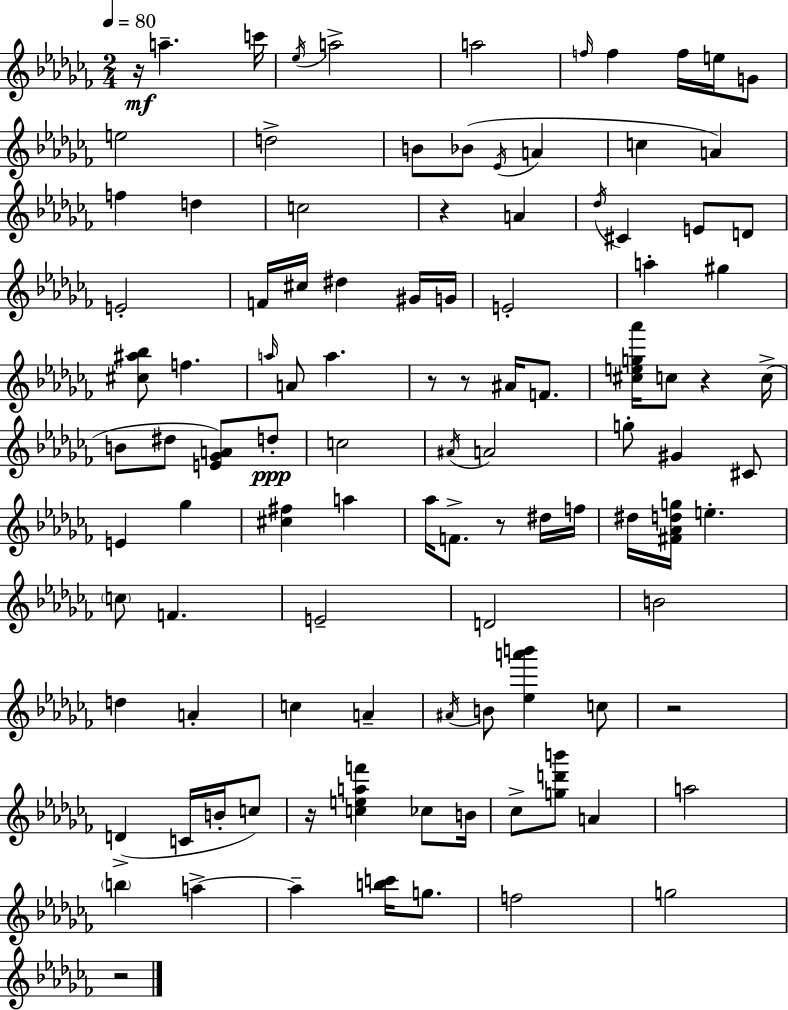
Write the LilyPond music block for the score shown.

{
  \clef treble
  \numericTimeSignature
  \time 2/4
  \key aes \minor
  \tempo 4 = 80
  r16\mf a''4.-- c'''16 | \acciaccatura { ees''16 } a''2-> | a''2 | \grace { f''16 } f''4 f''16 e''16 g'8 | \break e''2 | d''2-> | b'8 bes'8( \acciaccatura { ees'16 } a'4 | c''4 a'4) | \break f''4 d''4 | c''2 | r4 a'4 | \acciaccatura { des''16 } cis'4 e'8 d'8 | \break e'2-. | f'16 cis''16 dis''4 gis'16 g'16 | e'2-. | a''4-. gis''4 | \break <cis'' ais'' bes''>8 f''4. | \grace { a''16 } a'8 a''4. | r8 r8 ais'16 f'8. | <cis'' e'' g'' aes'''>16 c''8 r4 c''16->( | \break b'8 dis''8 <e' ges' a'>8) d''8-.\ppp | c''2 | \acciaccatura { ais'16 } a'2 | g''8-. gis'4 cis'8 | \break e'4 ges''4 | <cis'' fis''>4 a''4 | aes''16 f'8.-> r8 dis''16 f''16 | dis''16 <fis' aes' d'' g''>16 e''4.-. | \break \parenthesize c''8 f'4. | e'2-- | d'2 | b'2 | \break d''4 a'4-. | c''4 a'4-- | \acciaccatura { ais'16 } b'8 <ees'' a''' b'''>4 c''8 | r2 | \break d'4->( c'16 b'16-. c''8) | r16 <c'' e'' a'' f'''>4 ces''8 b'16 | ces''8-> <g'' d''' b'''>8 a'4 | a''2 | \break \parenthesize b''4 a''4->~ | a''4-- <b'' c'''>16 g''8. | f''2 | g''2 | \break r2 | \bar "|."
}